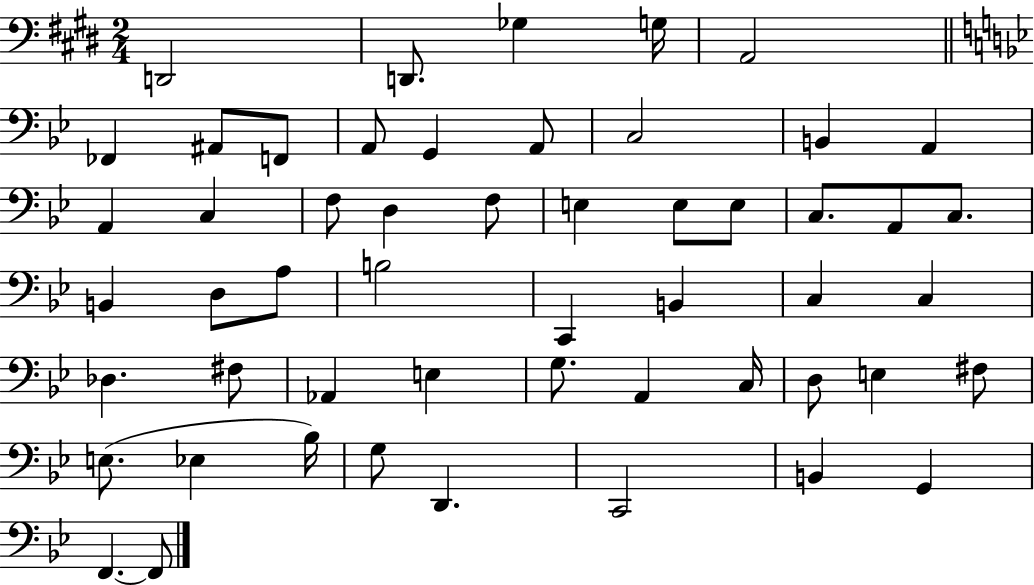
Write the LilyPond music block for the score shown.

{
  \clef bass
  \numericTimeSignature
  \time 2/4
  \key e \major
  d,2 | d,8. ges4 g16 | a,2 | \bar "||" \break \key bes \major fes,4 ais,8 f,8 | a,8 g,4 a,8 | c2 | b,4 a,4 | \break a,4 c4 | f8 d4 f8 | e4 e8 e8 | c8. a,8 c8. | \break b,4 d8 a8 | b2 | c,4 b,4 | c4 c4 | \break des4. fis8 | aes,4 e4 | g8. a,4 c16 | d8 e4 fis8 | \break e8.( ees4 bes16) | g8 d,4. | c,2 | b,4 g,4 | \break f,4.~ f,8 | \bar "|."
}